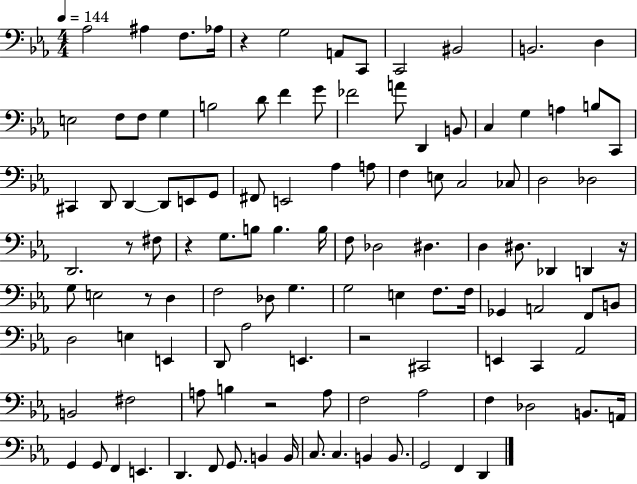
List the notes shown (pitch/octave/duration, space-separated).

Ab3/h A#3/q F3/e. Ab3/s R/q G3/h A2/e C2/e C2/h B#2/h B2/h. D3/q E3/h F3/e F3/e G3/q B3/h D4/e F4/q G4/e Fb4/h A4/e D2/q B2/e C3/q G3/q A3/q B3/e C2/e C#2/q D2/e D2/q D2/e E2/e G2/e F#2/e E2/h Ab3/q A3/e F3/q E3/e C3/h Cb3/e D3/h Db3/h D2/h. R/e F#3/e R/q G3/e. B3/e B3/q. B3/s F3/e Db3/h D#3/q. D3/q D#3/e. Db2/q D2/q R/s G3/e E3/h R/e D3/q F3/h Db3/e G3/q. G3/h E3/q F3/e. F3/s Gb2/q A2/h F2/e B2/e D3/h E3/q E2/q D2/e Ab3/h E2/q. R/h C#2/h E2/q C2/q Ab2/h B2/h F#3/h A3/e B3/q R/h A3/e F3/h Ab3/h F3/q Db3/h B2/e. A2/s G2/q G2/e F2/q E2/q. D2/q. F2/e G2/e. B2/q B2/s C3/e. C3/q. B2/q B2/e. G2/h F2/q D2/q